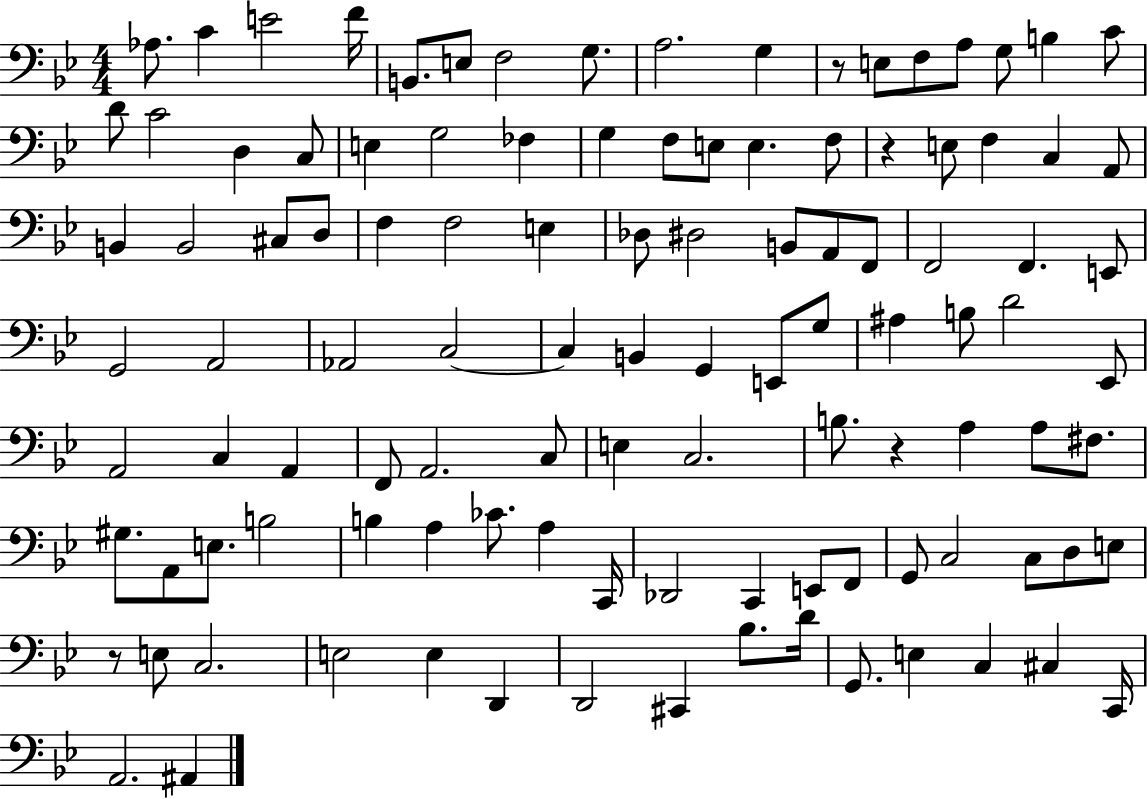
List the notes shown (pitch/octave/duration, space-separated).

Ab3/e. C4/q E4/h F4/s B2/e. E3/e F3/h G3/e. A3/h. G3/q R/e E3/e F3/e A3/e G3/e B3/q C4/e D4/e C4/h D3/q C3/e E3/q G3/h Fb3/q G3/q F3/e E3/e E3/q. F3/e R/q E3/e F3/q C3/q A2/e B2/q B2/h C#3/e D3/e F3/q F3/h E3/q Db3/e D#3/h B2/e A2/e F2/e F2/h F2/q. E2/e G2/h A2/h Ab2/h C3/h C3/q B2/q G2/q E2/e G3/e A#3/q B3/e D4/h Eb2/e A2/h C3/q A2/q F2/e A2/h. C3/e E3/q C3/h. B3/e. R/q A3/q A3/e F#3/e. G#3/e. A2/e E3/e. B3/h B3/q A3/q Cb4/e. A3/q C2/s Db2/h C2/q E2/e F2/e G2/e C3/h C3/e D3/e E3/e R/e E3/e C3/h. E3/h E3/q D2/q D2/h C#2/q Bb3/e. D4/s G2/e. E3/q C3/q C#3/q C2/s A2/h. A#2/q